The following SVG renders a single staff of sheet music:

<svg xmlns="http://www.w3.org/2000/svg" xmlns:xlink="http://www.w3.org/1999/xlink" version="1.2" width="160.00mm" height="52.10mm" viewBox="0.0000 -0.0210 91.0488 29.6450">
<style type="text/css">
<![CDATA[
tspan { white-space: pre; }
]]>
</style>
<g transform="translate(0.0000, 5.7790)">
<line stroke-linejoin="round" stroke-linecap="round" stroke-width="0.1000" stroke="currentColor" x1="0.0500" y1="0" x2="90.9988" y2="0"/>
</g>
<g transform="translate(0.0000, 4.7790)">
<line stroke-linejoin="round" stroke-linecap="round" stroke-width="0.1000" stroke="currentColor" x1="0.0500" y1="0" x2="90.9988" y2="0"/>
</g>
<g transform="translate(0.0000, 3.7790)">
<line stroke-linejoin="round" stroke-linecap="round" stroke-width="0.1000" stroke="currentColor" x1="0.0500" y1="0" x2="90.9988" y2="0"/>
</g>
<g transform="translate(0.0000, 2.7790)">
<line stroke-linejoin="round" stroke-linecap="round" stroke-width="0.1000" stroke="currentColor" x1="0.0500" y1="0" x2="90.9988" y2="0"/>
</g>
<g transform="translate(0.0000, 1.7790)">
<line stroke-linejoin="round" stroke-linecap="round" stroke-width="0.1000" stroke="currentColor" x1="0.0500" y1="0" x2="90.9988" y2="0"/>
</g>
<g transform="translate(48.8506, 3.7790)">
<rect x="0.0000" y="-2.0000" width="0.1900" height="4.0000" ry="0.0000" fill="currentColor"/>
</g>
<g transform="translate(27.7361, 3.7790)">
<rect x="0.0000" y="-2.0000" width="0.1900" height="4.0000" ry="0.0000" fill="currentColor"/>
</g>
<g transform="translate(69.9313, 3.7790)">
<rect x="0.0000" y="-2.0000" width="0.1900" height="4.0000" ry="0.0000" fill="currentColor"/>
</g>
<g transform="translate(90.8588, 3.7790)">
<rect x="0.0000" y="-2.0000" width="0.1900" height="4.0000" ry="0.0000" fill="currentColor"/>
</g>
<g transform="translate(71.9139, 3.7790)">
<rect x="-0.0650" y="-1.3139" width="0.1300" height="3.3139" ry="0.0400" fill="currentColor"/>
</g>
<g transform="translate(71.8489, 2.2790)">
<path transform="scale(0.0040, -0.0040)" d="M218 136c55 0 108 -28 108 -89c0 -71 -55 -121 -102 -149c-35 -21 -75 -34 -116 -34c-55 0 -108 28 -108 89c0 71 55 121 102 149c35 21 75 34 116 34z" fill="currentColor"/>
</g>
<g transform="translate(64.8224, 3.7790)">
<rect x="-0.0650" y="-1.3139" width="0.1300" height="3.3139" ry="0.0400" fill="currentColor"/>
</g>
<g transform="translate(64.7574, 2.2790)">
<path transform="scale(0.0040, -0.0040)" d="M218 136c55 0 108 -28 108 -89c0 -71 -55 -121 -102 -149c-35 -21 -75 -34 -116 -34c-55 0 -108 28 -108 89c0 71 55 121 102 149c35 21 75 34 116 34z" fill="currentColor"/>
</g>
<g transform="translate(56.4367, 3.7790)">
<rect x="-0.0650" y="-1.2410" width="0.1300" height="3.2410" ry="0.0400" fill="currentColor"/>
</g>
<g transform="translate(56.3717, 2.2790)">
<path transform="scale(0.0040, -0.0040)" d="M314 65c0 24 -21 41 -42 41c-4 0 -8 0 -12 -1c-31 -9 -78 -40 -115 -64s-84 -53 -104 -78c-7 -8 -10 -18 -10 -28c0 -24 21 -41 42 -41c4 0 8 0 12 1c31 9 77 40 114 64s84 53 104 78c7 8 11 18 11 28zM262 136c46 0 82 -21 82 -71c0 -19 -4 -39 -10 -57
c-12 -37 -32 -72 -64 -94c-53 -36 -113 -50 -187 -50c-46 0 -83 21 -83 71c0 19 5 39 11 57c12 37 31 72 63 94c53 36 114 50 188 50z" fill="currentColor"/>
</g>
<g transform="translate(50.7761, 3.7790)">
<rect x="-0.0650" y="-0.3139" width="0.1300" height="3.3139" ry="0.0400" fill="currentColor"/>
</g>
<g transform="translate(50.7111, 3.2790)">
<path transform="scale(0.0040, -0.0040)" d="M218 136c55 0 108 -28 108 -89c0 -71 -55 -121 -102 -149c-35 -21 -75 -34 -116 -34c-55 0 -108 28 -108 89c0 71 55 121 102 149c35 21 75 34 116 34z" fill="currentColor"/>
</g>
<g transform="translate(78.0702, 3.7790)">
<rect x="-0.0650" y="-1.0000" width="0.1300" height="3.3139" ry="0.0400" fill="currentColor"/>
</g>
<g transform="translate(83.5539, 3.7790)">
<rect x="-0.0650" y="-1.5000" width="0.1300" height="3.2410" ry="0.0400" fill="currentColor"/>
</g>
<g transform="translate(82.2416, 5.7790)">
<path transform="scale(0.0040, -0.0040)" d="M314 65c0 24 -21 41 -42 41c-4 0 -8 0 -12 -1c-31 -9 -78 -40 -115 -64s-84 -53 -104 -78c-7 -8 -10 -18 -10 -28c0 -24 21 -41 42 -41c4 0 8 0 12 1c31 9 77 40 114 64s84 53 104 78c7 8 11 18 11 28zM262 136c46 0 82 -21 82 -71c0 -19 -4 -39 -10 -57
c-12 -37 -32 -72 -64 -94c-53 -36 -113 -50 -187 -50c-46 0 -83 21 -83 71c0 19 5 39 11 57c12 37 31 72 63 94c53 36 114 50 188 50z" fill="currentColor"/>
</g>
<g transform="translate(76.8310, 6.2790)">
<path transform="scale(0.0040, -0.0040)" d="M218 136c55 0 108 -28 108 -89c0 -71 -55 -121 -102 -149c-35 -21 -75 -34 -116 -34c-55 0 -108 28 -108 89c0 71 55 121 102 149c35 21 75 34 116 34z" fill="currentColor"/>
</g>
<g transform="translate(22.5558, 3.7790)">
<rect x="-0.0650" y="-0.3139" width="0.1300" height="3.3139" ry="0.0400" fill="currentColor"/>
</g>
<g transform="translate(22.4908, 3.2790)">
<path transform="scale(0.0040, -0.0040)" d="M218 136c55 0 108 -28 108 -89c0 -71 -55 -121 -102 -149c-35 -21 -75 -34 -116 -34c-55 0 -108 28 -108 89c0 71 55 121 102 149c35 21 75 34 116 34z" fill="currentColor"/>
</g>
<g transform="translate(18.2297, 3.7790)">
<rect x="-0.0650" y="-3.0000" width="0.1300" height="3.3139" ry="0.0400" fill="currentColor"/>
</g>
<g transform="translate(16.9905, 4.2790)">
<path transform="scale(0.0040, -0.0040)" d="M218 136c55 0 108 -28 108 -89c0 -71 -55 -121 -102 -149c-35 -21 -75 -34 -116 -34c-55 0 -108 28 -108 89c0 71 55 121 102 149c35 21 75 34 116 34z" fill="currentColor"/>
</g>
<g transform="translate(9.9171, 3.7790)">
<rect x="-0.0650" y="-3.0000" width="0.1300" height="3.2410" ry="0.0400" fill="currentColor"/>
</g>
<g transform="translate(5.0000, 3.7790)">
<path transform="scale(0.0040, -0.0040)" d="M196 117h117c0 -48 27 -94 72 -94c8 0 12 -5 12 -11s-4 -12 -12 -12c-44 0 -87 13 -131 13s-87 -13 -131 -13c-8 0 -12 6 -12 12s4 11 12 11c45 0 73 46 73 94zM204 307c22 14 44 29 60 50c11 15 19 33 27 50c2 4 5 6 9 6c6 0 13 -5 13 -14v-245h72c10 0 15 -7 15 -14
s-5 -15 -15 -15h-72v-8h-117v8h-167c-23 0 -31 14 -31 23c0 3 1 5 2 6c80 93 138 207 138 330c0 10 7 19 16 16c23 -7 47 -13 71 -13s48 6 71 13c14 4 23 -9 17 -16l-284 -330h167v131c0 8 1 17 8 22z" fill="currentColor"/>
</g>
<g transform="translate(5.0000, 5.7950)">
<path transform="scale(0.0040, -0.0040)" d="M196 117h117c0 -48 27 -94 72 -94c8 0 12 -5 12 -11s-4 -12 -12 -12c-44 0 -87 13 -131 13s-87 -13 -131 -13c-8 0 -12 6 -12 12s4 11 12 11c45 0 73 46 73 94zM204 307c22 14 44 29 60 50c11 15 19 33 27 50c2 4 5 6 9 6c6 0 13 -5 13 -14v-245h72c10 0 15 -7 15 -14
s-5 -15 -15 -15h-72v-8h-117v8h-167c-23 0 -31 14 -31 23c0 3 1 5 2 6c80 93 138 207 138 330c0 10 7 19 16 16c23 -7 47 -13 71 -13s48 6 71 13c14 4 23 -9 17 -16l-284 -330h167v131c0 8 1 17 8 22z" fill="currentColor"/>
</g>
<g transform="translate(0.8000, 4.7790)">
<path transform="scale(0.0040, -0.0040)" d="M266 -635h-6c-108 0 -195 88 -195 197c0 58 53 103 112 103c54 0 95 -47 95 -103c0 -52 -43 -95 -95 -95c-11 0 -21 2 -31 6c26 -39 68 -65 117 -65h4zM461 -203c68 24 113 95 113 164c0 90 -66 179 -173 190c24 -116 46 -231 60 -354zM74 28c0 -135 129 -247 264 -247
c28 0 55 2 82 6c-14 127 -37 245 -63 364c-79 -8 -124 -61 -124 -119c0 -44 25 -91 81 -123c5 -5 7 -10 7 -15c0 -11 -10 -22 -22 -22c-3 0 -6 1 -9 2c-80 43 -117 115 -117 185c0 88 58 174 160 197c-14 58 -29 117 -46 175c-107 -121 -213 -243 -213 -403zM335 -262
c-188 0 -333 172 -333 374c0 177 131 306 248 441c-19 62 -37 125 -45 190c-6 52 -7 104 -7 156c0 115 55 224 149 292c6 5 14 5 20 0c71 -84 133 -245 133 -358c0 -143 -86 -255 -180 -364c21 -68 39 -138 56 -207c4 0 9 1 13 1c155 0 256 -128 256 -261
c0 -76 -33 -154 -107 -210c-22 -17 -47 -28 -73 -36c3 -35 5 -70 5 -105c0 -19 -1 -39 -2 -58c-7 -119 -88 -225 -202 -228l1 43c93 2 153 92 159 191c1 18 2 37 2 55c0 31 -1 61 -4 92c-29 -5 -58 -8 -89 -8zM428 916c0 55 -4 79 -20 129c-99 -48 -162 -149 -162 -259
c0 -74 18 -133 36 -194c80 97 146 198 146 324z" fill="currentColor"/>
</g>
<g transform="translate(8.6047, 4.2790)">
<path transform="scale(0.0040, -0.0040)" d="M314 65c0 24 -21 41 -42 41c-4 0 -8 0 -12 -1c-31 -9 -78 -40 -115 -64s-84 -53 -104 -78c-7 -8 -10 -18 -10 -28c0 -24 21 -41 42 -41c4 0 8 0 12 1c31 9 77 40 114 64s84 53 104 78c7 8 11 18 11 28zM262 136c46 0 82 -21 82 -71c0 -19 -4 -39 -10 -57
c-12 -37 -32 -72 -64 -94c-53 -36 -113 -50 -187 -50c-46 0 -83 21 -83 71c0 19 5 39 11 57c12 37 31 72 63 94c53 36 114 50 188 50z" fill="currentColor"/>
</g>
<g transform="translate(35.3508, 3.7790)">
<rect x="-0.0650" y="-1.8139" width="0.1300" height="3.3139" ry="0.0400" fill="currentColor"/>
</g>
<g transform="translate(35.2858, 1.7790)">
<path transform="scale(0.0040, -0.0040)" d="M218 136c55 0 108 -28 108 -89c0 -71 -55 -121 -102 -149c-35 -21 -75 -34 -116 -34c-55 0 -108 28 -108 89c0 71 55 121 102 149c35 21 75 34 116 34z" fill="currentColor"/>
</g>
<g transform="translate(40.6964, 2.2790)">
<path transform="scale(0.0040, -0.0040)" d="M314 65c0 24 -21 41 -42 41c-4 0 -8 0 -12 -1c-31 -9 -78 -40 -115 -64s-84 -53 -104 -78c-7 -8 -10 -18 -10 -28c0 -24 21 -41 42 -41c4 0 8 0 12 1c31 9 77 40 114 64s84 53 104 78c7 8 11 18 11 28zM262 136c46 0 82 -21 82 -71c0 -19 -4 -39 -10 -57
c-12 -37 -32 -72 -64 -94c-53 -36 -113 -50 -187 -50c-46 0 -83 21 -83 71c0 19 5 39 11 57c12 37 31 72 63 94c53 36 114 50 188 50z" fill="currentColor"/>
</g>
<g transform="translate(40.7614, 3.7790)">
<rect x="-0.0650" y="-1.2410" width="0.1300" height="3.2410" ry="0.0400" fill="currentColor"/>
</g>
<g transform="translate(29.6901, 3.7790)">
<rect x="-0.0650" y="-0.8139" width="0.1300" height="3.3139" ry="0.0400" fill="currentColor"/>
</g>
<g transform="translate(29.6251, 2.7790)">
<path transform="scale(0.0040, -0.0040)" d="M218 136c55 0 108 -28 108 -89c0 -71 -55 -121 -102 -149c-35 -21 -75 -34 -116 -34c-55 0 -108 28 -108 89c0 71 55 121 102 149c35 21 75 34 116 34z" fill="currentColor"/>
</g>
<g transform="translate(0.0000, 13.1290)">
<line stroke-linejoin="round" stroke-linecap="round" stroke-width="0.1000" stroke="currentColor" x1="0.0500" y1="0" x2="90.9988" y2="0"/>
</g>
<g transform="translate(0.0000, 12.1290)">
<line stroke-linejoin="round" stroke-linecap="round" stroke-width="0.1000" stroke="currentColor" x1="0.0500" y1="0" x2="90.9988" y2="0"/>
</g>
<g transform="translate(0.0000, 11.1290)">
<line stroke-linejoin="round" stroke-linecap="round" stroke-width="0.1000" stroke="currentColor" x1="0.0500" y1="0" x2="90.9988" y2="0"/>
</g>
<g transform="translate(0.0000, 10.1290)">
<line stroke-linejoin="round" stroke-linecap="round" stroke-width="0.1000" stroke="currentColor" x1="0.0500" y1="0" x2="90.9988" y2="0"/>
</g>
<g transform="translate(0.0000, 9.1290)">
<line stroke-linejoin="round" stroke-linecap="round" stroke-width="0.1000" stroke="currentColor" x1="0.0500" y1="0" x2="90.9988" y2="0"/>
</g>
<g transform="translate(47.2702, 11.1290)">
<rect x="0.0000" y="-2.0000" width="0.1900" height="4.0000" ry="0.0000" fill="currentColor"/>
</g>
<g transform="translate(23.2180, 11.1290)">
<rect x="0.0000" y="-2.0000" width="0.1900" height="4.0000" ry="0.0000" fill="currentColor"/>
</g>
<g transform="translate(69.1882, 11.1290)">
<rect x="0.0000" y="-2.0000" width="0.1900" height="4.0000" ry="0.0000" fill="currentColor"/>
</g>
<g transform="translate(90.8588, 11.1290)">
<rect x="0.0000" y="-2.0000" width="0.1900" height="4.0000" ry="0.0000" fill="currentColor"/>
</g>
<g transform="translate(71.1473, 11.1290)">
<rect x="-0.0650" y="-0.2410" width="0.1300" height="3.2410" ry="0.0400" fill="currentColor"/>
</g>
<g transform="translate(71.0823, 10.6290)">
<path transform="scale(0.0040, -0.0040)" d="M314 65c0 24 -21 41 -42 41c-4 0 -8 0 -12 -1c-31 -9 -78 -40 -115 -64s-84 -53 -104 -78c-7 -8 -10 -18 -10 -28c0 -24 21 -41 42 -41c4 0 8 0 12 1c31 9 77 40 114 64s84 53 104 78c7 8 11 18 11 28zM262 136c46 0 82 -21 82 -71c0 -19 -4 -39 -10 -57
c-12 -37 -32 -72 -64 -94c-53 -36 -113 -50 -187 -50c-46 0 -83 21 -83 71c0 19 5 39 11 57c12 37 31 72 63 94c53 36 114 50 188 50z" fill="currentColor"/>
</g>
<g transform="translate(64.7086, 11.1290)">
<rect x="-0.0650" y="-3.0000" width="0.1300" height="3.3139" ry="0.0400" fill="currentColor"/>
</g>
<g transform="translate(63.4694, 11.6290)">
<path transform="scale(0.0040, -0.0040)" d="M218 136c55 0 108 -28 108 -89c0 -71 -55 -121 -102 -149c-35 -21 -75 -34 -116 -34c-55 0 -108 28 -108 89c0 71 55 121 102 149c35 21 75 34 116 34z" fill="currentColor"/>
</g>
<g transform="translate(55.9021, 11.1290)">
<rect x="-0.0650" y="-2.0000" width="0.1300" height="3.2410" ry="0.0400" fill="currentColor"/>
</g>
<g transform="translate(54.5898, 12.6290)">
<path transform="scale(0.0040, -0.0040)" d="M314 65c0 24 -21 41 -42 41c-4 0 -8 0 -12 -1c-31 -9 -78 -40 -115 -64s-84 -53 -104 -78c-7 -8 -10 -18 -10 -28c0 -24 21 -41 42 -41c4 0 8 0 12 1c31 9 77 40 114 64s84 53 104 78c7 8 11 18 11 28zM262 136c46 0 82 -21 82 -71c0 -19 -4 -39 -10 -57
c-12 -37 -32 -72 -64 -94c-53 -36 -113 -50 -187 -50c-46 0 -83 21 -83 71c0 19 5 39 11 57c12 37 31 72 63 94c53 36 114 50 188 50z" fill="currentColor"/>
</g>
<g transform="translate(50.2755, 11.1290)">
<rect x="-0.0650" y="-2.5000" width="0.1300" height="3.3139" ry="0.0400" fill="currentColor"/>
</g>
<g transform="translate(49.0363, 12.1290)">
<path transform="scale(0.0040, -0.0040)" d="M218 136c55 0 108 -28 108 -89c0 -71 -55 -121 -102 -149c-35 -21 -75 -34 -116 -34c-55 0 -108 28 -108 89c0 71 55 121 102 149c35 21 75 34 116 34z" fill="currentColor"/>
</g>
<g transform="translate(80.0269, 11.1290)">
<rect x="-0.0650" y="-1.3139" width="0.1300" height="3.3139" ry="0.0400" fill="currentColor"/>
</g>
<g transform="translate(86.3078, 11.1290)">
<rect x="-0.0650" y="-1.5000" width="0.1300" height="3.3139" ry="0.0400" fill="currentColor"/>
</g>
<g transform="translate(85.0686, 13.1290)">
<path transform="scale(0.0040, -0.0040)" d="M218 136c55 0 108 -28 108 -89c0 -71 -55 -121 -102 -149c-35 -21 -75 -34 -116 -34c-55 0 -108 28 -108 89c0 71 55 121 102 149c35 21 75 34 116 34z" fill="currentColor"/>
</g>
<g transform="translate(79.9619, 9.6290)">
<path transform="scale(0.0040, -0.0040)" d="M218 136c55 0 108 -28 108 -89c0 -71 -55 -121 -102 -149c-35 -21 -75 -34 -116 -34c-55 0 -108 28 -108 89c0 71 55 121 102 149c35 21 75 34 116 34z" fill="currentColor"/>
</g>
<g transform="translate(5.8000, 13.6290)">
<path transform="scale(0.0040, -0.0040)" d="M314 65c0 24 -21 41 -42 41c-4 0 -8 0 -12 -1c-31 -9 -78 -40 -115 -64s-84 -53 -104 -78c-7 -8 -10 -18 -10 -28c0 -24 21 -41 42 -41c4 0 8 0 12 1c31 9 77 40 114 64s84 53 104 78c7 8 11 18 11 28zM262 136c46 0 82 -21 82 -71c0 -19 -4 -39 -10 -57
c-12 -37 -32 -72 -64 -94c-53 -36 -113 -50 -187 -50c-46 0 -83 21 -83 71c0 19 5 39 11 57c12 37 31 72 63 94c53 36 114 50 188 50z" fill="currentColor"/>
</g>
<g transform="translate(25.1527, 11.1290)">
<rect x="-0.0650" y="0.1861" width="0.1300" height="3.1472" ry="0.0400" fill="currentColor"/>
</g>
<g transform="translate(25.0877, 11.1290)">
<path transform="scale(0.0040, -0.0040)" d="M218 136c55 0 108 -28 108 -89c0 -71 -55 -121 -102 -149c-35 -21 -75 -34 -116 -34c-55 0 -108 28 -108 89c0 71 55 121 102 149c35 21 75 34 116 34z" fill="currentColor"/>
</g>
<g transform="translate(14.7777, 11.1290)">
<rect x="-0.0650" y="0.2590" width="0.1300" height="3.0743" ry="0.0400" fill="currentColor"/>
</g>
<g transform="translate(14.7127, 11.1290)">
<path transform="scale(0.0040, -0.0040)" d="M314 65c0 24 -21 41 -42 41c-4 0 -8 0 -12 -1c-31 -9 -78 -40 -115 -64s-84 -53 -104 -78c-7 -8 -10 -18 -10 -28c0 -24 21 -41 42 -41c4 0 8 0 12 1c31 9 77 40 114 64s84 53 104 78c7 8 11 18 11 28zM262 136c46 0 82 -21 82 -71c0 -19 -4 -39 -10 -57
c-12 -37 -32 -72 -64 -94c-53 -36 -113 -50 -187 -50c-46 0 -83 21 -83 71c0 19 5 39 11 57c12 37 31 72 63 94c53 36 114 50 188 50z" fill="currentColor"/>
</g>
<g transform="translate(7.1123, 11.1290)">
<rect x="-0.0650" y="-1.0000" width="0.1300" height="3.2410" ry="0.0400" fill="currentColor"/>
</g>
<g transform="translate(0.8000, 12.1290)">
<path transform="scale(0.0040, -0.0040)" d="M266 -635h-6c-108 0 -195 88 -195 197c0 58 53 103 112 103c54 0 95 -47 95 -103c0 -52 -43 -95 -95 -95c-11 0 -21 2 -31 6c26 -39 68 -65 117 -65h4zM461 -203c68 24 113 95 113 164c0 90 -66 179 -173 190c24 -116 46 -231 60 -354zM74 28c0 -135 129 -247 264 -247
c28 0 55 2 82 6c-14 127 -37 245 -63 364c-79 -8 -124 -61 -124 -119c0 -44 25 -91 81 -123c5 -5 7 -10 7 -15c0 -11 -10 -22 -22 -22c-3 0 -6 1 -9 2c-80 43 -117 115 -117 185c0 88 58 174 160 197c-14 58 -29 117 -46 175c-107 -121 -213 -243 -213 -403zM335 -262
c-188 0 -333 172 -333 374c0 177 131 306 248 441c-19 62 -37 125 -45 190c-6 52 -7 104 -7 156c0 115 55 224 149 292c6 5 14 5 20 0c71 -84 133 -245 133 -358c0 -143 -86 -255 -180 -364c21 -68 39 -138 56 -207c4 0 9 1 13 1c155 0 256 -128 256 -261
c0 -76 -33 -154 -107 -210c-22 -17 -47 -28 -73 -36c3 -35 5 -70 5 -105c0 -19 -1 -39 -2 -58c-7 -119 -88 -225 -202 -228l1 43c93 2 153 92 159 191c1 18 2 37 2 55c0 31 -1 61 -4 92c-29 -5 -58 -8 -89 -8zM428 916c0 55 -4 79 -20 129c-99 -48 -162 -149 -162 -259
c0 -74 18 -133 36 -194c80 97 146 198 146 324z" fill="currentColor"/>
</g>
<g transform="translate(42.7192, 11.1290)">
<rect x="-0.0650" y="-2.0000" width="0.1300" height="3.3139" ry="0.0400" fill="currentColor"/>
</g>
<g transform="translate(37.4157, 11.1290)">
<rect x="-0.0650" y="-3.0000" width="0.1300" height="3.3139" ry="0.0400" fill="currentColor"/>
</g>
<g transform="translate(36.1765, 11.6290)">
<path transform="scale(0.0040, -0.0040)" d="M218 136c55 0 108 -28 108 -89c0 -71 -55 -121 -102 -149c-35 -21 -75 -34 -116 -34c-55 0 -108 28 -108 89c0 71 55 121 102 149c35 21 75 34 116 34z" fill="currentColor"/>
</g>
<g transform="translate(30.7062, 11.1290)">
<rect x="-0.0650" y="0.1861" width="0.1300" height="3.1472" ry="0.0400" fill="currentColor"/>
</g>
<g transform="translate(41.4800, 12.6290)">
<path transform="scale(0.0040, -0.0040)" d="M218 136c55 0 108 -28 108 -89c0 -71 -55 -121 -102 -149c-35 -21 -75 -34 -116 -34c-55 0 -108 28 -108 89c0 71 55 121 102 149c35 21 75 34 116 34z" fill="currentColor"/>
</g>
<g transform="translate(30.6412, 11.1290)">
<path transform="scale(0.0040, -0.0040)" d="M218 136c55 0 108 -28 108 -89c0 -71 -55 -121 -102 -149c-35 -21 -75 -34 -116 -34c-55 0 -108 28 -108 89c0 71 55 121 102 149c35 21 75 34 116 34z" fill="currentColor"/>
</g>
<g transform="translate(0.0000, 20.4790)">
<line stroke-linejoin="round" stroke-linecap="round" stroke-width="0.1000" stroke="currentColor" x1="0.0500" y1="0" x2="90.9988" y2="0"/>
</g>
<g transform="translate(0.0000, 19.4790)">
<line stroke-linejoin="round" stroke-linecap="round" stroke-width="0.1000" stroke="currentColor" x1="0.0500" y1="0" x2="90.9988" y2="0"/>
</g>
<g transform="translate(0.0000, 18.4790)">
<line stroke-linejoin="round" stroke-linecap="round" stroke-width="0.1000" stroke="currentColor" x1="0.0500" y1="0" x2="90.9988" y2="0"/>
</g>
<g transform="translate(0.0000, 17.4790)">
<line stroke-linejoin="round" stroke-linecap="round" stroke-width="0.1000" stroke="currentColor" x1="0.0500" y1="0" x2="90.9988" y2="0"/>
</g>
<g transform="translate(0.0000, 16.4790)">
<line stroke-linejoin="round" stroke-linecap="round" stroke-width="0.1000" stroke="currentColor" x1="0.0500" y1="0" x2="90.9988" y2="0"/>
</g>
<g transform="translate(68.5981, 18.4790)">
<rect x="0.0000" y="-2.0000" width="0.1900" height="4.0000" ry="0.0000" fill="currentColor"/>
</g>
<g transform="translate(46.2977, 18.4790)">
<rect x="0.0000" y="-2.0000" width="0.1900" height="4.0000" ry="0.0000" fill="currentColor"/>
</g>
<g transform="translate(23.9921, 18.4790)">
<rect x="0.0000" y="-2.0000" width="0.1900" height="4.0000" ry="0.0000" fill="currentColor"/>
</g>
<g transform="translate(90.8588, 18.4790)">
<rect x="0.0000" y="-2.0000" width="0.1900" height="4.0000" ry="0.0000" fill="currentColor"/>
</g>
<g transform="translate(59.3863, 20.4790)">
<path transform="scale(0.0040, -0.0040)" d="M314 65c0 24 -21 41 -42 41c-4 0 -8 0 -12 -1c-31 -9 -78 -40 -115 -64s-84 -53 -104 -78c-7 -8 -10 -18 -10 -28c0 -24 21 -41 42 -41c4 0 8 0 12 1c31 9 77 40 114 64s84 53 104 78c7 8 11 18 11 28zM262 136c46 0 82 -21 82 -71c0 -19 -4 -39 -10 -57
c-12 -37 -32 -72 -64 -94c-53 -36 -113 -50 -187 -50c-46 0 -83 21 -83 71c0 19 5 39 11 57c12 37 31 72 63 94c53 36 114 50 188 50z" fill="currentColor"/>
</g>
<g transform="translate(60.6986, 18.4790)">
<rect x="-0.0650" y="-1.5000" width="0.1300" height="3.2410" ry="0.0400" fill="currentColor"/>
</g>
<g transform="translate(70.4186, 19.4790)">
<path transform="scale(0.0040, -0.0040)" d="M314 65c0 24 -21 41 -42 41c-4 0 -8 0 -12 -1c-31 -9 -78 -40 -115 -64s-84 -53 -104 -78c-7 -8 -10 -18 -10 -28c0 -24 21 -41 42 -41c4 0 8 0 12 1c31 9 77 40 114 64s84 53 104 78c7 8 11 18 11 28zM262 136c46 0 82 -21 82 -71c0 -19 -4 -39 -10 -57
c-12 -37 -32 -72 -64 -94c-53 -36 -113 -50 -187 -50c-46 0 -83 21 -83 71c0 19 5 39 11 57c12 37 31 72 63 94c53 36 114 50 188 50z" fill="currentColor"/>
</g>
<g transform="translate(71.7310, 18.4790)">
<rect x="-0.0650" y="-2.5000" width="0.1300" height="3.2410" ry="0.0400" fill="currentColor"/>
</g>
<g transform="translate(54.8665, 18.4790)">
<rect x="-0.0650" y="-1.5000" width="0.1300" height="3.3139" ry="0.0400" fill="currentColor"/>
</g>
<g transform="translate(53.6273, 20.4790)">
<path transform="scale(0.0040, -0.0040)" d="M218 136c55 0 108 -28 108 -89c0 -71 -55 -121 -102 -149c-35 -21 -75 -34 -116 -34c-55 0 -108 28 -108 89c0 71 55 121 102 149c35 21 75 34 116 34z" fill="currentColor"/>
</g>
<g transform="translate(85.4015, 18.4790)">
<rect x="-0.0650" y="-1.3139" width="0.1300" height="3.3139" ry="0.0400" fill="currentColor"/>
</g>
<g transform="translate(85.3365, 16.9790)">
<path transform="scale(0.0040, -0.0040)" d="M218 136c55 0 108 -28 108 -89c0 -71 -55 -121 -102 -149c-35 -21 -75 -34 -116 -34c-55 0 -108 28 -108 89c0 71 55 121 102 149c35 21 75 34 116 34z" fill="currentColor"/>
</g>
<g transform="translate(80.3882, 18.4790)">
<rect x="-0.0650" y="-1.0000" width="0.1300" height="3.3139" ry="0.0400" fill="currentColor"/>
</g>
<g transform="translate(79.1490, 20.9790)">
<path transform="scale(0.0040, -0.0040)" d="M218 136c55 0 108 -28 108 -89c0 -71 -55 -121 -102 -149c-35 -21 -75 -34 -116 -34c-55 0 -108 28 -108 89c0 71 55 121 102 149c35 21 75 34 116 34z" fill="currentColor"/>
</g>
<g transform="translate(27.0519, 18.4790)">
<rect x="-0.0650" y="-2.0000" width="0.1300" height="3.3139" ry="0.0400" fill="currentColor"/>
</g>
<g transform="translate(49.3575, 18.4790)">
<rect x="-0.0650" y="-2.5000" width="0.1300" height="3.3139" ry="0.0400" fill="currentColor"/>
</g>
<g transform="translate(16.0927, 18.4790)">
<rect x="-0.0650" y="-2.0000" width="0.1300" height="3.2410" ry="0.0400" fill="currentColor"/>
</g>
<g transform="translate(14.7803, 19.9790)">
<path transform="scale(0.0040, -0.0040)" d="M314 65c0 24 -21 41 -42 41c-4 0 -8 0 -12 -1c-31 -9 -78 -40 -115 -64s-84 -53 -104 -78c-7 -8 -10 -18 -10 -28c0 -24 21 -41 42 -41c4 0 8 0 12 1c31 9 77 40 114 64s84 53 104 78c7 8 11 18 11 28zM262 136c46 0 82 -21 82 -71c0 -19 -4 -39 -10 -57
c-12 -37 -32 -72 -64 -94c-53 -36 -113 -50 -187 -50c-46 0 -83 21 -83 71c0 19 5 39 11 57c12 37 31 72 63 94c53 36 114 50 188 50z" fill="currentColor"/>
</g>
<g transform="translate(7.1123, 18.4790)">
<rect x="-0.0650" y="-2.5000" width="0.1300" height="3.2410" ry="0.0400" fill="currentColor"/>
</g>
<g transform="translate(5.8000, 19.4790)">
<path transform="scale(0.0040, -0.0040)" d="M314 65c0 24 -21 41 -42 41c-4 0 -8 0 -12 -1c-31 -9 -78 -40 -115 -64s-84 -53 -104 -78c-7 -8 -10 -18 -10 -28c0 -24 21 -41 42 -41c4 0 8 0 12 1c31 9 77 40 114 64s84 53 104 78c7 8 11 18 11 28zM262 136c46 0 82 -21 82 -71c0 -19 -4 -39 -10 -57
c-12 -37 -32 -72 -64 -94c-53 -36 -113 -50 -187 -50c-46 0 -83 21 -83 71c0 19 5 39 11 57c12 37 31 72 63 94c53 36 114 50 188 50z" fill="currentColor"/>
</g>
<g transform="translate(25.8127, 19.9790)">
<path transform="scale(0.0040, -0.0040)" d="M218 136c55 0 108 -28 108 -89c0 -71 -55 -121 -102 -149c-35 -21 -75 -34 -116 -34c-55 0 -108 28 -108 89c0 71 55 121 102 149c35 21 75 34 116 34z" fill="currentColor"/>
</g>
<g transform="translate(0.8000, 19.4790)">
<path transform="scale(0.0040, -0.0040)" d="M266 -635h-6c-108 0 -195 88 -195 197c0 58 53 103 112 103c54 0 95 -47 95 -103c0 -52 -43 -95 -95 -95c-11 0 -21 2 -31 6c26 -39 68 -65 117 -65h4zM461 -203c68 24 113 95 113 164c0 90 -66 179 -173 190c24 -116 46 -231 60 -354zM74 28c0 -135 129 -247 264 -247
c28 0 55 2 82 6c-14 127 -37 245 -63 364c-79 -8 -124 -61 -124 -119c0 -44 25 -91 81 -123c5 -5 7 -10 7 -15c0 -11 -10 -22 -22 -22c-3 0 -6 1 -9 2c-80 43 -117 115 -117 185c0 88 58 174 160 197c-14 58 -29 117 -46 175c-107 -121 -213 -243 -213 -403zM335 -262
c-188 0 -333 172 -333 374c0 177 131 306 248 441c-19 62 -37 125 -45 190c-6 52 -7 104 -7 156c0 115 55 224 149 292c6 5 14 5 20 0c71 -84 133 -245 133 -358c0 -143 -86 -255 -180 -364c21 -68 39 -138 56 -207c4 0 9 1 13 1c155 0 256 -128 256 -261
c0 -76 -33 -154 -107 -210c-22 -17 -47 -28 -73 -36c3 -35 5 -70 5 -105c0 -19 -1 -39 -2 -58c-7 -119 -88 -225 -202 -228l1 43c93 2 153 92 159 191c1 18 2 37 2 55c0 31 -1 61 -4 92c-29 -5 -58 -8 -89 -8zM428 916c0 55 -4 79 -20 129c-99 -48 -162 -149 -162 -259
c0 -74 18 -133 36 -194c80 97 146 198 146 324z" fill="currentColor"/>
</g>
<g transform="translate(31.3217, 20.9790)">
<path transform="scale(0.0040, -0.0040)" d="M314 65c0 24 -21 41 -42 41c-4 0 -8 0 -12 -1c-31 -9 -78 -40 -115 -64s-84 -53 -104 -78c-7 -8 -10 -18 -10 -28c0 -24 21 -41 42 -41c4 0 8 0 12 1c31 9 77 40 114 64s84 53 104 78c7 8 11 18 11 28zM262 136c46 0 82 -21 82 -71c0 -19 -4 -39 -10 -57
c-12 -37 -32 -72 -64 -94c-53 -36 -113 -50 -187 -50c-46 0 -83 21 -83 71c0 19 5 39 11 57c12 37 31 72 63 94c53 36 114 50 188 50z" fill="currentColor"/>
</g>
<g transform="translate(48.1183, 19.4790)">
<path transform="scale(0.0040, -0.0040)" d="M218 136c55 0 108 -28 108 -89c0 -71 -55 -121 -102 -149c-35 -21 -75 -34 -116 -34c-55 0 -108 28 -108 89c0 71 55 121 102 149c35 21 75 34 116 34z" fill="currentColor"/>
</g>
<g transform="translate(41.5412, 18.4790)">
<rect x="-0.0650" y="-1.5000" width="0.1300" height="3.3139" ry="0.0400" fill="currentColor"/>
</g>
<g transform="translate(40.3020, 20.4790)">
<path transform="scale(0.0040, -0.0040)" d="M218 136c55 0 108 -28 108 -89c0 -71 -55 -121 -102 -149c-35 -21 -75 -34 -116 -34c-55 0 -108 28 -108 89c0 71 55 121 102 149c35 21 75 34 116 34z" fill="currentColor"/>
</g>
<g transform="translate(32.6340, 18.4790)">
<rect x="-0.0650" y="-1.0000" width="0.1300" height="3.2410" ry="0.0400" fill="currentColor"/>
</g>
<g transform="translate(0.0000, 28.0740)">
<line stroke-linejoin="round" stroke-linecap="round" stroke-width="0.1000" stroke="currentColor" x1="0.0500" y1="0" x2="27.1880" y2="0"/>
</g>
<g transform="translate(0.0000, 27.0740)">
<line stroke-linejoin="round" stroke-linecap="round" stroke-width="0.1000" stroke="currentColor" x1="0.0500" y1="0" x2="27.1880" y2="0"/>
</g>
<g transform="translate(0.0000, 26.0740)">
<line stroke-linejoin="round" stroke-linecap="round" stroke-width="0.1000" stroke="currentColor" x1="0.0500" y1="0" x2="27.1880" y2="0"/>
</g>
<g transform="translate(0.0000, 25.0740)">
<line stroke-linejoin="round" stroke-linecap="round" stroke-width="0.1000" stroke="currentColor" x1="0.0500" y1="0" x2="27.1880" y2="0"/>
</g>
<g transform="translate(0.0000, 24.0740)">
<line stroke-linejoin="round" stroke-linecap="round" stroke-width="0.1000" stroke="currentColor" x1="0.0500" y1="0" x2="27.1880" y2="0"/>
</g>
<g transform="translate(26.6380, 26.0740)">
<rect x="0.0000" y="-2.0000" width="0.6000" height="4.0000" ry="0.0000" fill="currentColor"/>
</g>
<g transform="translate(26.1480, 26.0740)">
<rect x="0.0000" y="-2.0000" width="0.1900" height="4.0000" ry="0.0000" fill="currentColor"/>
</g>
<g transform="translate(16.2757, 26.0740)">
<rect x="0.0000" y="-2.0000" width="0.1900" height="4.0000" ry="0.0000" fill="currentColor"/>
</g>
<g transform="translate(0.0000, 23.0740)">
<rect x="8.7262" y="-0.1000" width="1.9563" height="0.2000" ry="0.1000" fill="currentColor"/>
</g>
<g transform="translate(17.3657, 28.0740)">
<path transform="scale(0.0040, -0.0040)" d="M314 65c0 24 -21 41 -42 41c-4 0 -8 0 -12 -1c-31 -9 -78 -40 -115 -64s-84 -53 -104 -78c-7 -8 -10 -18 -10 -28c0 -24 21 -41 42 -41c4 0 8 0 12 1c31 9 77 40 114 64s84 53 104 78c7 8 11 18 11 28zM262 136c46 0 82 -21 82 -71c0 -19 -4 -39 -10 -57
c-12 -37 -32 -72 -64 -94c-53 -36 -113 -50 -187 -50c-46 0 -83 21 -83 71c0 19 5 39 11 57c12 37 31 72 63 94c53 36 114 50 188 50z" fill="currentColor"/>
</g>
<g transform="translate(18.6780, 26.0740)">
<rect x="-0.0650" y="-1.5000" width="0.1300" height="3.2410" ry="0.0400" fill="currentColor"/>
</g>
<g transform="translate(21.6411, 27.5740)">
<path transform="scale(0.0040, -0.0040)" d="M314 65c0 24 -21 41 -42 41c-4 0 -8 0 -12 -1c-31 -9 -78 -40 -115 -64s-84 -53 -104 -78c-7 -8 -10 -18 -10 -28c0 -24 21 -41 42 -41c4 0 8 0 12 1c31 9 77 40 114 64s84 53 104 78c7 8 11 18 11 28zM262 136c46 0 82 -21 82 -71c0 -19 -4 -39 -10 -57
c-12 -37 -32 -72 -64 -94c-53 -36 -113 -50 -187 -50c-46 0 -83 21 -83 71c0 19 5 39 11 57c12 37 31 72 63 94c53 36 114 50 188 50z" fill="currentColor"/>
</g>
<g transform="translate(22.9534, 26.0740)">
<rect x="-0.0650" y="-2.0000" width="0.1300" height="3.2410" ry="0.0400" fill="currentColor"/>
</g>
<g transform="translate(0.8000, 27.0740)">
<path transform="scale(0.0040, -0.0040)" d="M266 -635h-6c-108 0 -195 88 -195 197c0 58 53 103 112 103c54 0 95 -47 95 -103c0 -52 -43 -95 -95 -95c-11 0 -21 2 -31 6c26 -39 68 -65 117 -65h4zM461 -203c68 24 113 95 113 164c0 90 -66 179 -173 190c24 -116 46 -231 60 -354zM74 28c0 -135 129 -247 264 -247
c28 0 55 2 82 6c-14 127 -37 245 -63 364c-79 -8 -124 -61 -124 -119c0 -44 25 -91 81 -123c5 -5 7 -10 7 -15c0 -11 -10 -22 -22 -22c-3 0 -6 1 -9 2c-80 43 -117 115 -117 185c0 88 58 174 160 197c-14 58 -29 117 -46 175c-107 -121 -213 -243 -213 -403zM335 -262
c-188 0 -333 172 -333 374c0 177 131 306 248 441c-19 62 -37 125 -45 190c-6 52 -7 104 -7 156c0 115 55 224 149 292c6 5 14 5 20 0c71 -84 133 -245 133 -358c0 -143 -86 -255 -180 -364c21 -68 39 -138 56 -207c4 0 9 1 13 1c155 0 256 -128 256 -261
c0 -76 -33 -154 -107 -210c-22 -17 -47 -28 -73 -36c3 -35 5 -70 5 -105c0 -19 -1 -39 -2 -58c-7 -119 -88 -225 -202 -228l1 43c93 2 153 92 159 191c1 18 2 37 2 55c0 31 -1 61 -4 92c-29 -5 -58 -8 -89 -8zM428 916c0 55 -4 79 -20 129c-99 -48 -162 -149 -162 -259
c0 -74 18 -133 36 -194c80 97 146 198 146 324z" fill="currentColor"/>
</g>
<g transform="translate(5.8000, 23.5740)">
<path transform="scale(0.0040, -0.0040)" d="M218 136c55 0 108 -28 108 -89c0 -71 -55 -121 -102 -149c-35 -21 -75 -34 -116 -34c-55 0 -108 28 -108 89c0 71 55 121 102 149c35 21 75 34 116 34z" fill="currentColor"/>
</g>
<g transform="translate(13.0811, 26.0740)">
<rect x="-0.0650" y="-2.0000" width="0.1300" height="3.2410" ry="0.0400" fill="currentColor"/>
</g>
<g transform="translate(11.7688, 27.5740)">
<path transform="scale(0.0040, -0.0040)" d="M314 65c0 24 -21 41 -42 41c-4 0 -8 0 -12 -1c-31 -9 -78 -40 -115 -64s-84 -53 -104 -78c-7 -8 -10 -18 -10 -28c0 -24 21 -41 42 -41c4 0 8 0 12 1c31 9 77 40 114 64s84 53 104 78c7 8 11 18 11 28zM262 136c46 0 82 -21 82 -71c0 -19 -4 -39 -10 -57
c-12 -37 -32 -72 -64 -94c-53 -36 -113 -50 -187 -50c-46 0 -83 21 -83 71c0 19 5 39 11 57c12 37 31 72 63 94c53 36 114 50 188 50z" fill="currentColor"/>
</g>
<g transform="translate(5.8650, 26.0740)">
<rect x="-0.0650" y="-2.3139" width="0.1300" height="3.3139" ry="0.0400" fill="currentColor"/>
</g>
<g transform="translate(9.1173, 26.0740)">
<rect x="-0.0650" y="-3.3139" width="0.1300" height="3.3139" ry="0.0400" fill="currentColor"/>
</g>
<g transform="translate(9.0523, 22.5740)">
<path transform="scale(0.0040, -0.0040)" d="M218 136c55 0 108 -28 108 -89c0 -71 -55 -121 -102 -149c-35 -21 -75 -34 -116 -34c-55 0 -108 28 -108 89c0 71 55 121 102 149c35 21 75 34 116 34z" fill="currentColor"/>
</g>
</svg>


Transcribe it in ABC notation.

X:1
T:
M:4/4
L:1/8
K:C
A4 A2 c2 | d2 f2 e4 | c2 e4 e2 | e2 D2 E4 |
D4 B4 | B2 B2 A2 F2 | G2 F4 A2 | c4 e2 E2 |
G4 F4 | F2 D4 E2 | G2 E2 E4 | G4 D2 e2 |
g2 b2 F4 | E4 F4 |]